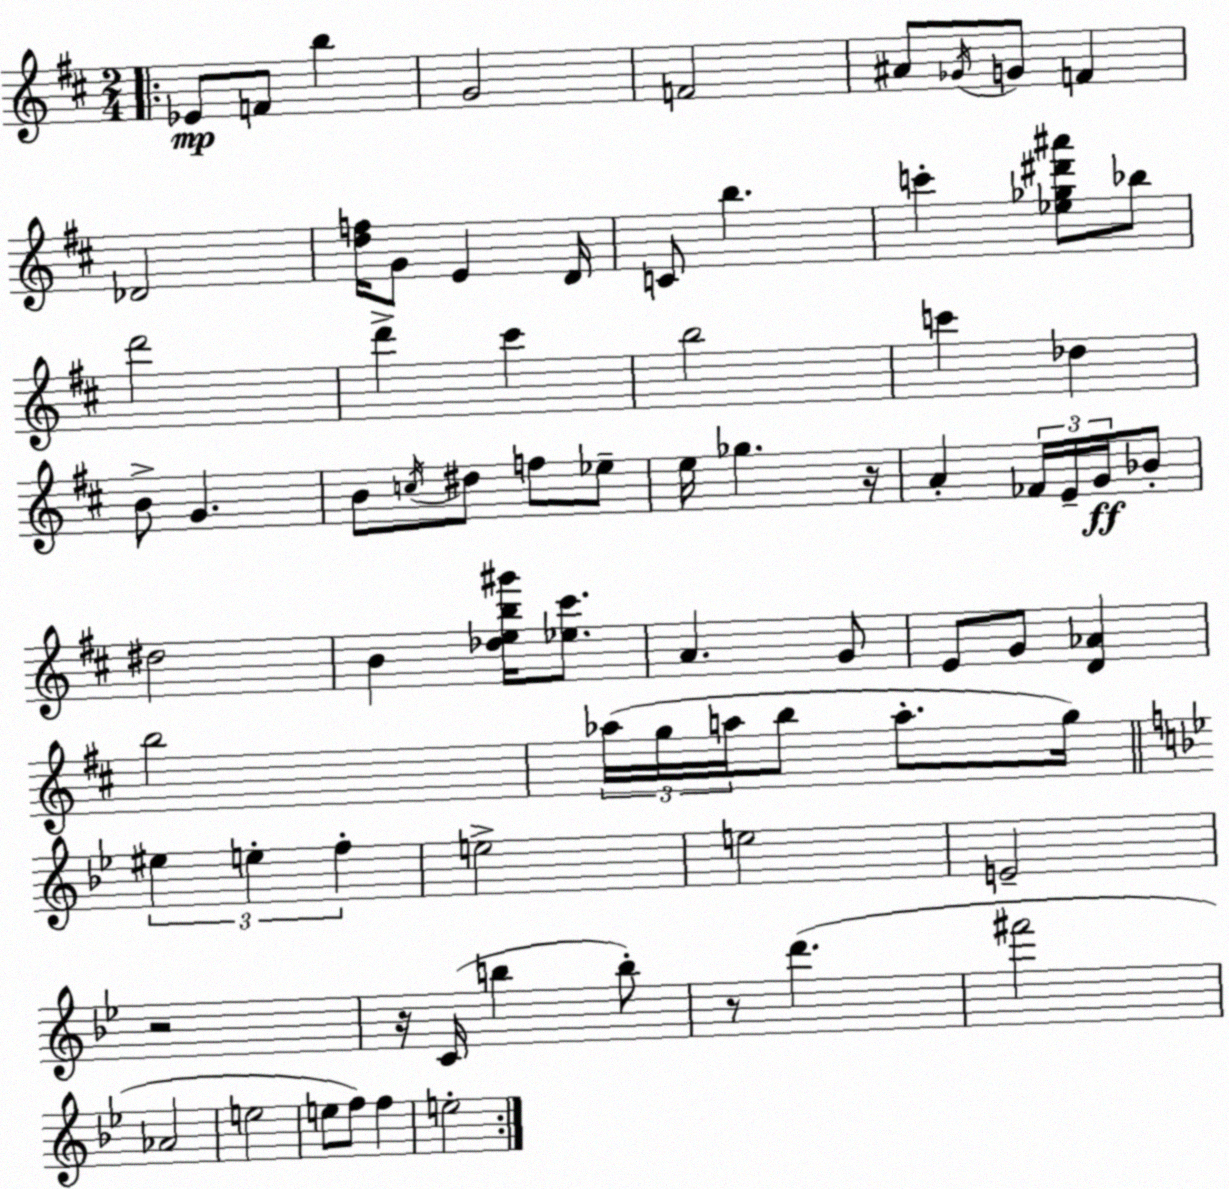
X:1
T:
M:2/4
L:1/8
K:D
|: !mp!_E =F b2 | G4 | =F4 | ^A {/_G/2} =G =F2 |
_D4 | [d=f]/2 G E2 D/2 | =C b3 | .=c'2 [_e_g^d'^a'] _b |
d'4 | !accent!d'2 c'2 | b4 | =c'2 _d2 |
!accent!B G3 | B {/=c/2} ^d =f !tenuto!_e | e/2 _g3 z/2 | .A2 (3_F/2 !tenuto!E/2 !ff!G/2 ._B |
^d4 | B2 [_deb^g']/2 [_ec']3/2 | A3 G | E G [D_A]2 |
b4 | (3(_a/2 g/2 =a/2 b .=a3/2 g/2) ||
K:Bb
(3^e2 .=e2 .f2 | !accent!=e4 | =e4 | !tenuto!=E4 |
z4 | z/2 (C/2 =b2 .=b) | z (d'3 | ^f'4 |
_A4 | =e4 | =e f) f2 | .=e4 :|